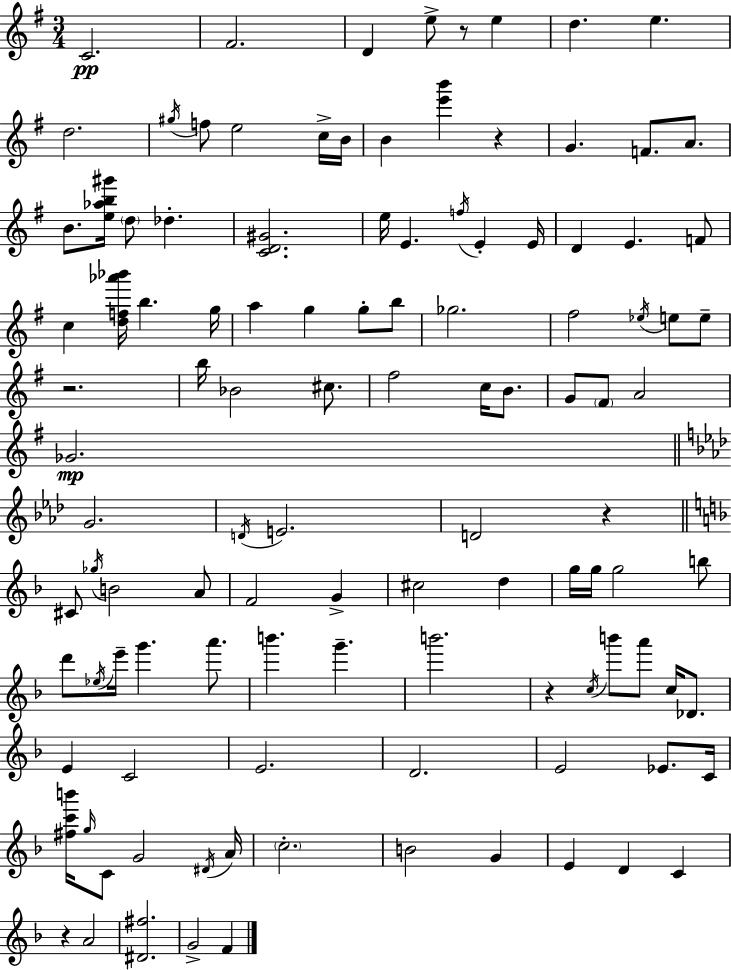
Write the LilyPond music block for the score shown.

{
  \clef treble
  \numericTimeSignature
  \time 3/4
  \key g \major
  c'2.\pp | fis'2. | d'4 e''8-> r8 e''4 | d''4. e''4. | \break d''2. | \acciaccatura { gis''16 } f''8 e''2 c''16-> b'16 | b'4 <e''' b'''>4 r4 | g'4. f'8. a'8. | \break b'8. <e'' aes'' b'' gis'''>16 \parenthesize d''8 des''4.-. | <c' d' gis'>2. | e''16 e'4. \acciaccatura { f''16 } e'4-. e'16 | d'4 e'4. f'8 | \break c''4 <d'' f'' aes''' bes'''>16 b''4. g''16 | a''4 g''4 g''8-. b''8 | ges''2. | fis''2 \acciaccatura { ees''16 } e''8 e''8-- | \break r2. | b''16 bes'2 cis''8. | fis''2 c''16 b'8. | g'8 \parenthesize fis'8 a'2 | \break ges'2.\mp | \bar "||" \break \key f \minor g'2. | \acciaccatura { d'16 } e'2. | d'2 r4 | \bar "||" \break \key f \major cis'8 \acciaccatura { ges''16 } b'2 a'8 | f'2 g'4-> | cis''2 d''4 | g''16 g''16 g''2 b''8 | \break d'''8 \acciaccatura { ees''16 } e'''16-- g'''4. a'''8. | b'''4. g'''4.-- | b'''2. | r4 \acciaccatura { c''16 } b'''8 a'''8 c''16 des'8. | \break e'4 c'2 | e'2. | d'2. | e'2 ees'8. c'16 | \break <fis'' c''' b'''>16 \grace { g''16 } c'8 g'2 \acciaccatura { dis'16 } a'16 | \parenthesize c''2.-. | b'2 g'4 | e'4 d'4 c'4 | \break r4 a'2 | <dis' fis''>2. | g'2-> f'4 | \bar "|."
}